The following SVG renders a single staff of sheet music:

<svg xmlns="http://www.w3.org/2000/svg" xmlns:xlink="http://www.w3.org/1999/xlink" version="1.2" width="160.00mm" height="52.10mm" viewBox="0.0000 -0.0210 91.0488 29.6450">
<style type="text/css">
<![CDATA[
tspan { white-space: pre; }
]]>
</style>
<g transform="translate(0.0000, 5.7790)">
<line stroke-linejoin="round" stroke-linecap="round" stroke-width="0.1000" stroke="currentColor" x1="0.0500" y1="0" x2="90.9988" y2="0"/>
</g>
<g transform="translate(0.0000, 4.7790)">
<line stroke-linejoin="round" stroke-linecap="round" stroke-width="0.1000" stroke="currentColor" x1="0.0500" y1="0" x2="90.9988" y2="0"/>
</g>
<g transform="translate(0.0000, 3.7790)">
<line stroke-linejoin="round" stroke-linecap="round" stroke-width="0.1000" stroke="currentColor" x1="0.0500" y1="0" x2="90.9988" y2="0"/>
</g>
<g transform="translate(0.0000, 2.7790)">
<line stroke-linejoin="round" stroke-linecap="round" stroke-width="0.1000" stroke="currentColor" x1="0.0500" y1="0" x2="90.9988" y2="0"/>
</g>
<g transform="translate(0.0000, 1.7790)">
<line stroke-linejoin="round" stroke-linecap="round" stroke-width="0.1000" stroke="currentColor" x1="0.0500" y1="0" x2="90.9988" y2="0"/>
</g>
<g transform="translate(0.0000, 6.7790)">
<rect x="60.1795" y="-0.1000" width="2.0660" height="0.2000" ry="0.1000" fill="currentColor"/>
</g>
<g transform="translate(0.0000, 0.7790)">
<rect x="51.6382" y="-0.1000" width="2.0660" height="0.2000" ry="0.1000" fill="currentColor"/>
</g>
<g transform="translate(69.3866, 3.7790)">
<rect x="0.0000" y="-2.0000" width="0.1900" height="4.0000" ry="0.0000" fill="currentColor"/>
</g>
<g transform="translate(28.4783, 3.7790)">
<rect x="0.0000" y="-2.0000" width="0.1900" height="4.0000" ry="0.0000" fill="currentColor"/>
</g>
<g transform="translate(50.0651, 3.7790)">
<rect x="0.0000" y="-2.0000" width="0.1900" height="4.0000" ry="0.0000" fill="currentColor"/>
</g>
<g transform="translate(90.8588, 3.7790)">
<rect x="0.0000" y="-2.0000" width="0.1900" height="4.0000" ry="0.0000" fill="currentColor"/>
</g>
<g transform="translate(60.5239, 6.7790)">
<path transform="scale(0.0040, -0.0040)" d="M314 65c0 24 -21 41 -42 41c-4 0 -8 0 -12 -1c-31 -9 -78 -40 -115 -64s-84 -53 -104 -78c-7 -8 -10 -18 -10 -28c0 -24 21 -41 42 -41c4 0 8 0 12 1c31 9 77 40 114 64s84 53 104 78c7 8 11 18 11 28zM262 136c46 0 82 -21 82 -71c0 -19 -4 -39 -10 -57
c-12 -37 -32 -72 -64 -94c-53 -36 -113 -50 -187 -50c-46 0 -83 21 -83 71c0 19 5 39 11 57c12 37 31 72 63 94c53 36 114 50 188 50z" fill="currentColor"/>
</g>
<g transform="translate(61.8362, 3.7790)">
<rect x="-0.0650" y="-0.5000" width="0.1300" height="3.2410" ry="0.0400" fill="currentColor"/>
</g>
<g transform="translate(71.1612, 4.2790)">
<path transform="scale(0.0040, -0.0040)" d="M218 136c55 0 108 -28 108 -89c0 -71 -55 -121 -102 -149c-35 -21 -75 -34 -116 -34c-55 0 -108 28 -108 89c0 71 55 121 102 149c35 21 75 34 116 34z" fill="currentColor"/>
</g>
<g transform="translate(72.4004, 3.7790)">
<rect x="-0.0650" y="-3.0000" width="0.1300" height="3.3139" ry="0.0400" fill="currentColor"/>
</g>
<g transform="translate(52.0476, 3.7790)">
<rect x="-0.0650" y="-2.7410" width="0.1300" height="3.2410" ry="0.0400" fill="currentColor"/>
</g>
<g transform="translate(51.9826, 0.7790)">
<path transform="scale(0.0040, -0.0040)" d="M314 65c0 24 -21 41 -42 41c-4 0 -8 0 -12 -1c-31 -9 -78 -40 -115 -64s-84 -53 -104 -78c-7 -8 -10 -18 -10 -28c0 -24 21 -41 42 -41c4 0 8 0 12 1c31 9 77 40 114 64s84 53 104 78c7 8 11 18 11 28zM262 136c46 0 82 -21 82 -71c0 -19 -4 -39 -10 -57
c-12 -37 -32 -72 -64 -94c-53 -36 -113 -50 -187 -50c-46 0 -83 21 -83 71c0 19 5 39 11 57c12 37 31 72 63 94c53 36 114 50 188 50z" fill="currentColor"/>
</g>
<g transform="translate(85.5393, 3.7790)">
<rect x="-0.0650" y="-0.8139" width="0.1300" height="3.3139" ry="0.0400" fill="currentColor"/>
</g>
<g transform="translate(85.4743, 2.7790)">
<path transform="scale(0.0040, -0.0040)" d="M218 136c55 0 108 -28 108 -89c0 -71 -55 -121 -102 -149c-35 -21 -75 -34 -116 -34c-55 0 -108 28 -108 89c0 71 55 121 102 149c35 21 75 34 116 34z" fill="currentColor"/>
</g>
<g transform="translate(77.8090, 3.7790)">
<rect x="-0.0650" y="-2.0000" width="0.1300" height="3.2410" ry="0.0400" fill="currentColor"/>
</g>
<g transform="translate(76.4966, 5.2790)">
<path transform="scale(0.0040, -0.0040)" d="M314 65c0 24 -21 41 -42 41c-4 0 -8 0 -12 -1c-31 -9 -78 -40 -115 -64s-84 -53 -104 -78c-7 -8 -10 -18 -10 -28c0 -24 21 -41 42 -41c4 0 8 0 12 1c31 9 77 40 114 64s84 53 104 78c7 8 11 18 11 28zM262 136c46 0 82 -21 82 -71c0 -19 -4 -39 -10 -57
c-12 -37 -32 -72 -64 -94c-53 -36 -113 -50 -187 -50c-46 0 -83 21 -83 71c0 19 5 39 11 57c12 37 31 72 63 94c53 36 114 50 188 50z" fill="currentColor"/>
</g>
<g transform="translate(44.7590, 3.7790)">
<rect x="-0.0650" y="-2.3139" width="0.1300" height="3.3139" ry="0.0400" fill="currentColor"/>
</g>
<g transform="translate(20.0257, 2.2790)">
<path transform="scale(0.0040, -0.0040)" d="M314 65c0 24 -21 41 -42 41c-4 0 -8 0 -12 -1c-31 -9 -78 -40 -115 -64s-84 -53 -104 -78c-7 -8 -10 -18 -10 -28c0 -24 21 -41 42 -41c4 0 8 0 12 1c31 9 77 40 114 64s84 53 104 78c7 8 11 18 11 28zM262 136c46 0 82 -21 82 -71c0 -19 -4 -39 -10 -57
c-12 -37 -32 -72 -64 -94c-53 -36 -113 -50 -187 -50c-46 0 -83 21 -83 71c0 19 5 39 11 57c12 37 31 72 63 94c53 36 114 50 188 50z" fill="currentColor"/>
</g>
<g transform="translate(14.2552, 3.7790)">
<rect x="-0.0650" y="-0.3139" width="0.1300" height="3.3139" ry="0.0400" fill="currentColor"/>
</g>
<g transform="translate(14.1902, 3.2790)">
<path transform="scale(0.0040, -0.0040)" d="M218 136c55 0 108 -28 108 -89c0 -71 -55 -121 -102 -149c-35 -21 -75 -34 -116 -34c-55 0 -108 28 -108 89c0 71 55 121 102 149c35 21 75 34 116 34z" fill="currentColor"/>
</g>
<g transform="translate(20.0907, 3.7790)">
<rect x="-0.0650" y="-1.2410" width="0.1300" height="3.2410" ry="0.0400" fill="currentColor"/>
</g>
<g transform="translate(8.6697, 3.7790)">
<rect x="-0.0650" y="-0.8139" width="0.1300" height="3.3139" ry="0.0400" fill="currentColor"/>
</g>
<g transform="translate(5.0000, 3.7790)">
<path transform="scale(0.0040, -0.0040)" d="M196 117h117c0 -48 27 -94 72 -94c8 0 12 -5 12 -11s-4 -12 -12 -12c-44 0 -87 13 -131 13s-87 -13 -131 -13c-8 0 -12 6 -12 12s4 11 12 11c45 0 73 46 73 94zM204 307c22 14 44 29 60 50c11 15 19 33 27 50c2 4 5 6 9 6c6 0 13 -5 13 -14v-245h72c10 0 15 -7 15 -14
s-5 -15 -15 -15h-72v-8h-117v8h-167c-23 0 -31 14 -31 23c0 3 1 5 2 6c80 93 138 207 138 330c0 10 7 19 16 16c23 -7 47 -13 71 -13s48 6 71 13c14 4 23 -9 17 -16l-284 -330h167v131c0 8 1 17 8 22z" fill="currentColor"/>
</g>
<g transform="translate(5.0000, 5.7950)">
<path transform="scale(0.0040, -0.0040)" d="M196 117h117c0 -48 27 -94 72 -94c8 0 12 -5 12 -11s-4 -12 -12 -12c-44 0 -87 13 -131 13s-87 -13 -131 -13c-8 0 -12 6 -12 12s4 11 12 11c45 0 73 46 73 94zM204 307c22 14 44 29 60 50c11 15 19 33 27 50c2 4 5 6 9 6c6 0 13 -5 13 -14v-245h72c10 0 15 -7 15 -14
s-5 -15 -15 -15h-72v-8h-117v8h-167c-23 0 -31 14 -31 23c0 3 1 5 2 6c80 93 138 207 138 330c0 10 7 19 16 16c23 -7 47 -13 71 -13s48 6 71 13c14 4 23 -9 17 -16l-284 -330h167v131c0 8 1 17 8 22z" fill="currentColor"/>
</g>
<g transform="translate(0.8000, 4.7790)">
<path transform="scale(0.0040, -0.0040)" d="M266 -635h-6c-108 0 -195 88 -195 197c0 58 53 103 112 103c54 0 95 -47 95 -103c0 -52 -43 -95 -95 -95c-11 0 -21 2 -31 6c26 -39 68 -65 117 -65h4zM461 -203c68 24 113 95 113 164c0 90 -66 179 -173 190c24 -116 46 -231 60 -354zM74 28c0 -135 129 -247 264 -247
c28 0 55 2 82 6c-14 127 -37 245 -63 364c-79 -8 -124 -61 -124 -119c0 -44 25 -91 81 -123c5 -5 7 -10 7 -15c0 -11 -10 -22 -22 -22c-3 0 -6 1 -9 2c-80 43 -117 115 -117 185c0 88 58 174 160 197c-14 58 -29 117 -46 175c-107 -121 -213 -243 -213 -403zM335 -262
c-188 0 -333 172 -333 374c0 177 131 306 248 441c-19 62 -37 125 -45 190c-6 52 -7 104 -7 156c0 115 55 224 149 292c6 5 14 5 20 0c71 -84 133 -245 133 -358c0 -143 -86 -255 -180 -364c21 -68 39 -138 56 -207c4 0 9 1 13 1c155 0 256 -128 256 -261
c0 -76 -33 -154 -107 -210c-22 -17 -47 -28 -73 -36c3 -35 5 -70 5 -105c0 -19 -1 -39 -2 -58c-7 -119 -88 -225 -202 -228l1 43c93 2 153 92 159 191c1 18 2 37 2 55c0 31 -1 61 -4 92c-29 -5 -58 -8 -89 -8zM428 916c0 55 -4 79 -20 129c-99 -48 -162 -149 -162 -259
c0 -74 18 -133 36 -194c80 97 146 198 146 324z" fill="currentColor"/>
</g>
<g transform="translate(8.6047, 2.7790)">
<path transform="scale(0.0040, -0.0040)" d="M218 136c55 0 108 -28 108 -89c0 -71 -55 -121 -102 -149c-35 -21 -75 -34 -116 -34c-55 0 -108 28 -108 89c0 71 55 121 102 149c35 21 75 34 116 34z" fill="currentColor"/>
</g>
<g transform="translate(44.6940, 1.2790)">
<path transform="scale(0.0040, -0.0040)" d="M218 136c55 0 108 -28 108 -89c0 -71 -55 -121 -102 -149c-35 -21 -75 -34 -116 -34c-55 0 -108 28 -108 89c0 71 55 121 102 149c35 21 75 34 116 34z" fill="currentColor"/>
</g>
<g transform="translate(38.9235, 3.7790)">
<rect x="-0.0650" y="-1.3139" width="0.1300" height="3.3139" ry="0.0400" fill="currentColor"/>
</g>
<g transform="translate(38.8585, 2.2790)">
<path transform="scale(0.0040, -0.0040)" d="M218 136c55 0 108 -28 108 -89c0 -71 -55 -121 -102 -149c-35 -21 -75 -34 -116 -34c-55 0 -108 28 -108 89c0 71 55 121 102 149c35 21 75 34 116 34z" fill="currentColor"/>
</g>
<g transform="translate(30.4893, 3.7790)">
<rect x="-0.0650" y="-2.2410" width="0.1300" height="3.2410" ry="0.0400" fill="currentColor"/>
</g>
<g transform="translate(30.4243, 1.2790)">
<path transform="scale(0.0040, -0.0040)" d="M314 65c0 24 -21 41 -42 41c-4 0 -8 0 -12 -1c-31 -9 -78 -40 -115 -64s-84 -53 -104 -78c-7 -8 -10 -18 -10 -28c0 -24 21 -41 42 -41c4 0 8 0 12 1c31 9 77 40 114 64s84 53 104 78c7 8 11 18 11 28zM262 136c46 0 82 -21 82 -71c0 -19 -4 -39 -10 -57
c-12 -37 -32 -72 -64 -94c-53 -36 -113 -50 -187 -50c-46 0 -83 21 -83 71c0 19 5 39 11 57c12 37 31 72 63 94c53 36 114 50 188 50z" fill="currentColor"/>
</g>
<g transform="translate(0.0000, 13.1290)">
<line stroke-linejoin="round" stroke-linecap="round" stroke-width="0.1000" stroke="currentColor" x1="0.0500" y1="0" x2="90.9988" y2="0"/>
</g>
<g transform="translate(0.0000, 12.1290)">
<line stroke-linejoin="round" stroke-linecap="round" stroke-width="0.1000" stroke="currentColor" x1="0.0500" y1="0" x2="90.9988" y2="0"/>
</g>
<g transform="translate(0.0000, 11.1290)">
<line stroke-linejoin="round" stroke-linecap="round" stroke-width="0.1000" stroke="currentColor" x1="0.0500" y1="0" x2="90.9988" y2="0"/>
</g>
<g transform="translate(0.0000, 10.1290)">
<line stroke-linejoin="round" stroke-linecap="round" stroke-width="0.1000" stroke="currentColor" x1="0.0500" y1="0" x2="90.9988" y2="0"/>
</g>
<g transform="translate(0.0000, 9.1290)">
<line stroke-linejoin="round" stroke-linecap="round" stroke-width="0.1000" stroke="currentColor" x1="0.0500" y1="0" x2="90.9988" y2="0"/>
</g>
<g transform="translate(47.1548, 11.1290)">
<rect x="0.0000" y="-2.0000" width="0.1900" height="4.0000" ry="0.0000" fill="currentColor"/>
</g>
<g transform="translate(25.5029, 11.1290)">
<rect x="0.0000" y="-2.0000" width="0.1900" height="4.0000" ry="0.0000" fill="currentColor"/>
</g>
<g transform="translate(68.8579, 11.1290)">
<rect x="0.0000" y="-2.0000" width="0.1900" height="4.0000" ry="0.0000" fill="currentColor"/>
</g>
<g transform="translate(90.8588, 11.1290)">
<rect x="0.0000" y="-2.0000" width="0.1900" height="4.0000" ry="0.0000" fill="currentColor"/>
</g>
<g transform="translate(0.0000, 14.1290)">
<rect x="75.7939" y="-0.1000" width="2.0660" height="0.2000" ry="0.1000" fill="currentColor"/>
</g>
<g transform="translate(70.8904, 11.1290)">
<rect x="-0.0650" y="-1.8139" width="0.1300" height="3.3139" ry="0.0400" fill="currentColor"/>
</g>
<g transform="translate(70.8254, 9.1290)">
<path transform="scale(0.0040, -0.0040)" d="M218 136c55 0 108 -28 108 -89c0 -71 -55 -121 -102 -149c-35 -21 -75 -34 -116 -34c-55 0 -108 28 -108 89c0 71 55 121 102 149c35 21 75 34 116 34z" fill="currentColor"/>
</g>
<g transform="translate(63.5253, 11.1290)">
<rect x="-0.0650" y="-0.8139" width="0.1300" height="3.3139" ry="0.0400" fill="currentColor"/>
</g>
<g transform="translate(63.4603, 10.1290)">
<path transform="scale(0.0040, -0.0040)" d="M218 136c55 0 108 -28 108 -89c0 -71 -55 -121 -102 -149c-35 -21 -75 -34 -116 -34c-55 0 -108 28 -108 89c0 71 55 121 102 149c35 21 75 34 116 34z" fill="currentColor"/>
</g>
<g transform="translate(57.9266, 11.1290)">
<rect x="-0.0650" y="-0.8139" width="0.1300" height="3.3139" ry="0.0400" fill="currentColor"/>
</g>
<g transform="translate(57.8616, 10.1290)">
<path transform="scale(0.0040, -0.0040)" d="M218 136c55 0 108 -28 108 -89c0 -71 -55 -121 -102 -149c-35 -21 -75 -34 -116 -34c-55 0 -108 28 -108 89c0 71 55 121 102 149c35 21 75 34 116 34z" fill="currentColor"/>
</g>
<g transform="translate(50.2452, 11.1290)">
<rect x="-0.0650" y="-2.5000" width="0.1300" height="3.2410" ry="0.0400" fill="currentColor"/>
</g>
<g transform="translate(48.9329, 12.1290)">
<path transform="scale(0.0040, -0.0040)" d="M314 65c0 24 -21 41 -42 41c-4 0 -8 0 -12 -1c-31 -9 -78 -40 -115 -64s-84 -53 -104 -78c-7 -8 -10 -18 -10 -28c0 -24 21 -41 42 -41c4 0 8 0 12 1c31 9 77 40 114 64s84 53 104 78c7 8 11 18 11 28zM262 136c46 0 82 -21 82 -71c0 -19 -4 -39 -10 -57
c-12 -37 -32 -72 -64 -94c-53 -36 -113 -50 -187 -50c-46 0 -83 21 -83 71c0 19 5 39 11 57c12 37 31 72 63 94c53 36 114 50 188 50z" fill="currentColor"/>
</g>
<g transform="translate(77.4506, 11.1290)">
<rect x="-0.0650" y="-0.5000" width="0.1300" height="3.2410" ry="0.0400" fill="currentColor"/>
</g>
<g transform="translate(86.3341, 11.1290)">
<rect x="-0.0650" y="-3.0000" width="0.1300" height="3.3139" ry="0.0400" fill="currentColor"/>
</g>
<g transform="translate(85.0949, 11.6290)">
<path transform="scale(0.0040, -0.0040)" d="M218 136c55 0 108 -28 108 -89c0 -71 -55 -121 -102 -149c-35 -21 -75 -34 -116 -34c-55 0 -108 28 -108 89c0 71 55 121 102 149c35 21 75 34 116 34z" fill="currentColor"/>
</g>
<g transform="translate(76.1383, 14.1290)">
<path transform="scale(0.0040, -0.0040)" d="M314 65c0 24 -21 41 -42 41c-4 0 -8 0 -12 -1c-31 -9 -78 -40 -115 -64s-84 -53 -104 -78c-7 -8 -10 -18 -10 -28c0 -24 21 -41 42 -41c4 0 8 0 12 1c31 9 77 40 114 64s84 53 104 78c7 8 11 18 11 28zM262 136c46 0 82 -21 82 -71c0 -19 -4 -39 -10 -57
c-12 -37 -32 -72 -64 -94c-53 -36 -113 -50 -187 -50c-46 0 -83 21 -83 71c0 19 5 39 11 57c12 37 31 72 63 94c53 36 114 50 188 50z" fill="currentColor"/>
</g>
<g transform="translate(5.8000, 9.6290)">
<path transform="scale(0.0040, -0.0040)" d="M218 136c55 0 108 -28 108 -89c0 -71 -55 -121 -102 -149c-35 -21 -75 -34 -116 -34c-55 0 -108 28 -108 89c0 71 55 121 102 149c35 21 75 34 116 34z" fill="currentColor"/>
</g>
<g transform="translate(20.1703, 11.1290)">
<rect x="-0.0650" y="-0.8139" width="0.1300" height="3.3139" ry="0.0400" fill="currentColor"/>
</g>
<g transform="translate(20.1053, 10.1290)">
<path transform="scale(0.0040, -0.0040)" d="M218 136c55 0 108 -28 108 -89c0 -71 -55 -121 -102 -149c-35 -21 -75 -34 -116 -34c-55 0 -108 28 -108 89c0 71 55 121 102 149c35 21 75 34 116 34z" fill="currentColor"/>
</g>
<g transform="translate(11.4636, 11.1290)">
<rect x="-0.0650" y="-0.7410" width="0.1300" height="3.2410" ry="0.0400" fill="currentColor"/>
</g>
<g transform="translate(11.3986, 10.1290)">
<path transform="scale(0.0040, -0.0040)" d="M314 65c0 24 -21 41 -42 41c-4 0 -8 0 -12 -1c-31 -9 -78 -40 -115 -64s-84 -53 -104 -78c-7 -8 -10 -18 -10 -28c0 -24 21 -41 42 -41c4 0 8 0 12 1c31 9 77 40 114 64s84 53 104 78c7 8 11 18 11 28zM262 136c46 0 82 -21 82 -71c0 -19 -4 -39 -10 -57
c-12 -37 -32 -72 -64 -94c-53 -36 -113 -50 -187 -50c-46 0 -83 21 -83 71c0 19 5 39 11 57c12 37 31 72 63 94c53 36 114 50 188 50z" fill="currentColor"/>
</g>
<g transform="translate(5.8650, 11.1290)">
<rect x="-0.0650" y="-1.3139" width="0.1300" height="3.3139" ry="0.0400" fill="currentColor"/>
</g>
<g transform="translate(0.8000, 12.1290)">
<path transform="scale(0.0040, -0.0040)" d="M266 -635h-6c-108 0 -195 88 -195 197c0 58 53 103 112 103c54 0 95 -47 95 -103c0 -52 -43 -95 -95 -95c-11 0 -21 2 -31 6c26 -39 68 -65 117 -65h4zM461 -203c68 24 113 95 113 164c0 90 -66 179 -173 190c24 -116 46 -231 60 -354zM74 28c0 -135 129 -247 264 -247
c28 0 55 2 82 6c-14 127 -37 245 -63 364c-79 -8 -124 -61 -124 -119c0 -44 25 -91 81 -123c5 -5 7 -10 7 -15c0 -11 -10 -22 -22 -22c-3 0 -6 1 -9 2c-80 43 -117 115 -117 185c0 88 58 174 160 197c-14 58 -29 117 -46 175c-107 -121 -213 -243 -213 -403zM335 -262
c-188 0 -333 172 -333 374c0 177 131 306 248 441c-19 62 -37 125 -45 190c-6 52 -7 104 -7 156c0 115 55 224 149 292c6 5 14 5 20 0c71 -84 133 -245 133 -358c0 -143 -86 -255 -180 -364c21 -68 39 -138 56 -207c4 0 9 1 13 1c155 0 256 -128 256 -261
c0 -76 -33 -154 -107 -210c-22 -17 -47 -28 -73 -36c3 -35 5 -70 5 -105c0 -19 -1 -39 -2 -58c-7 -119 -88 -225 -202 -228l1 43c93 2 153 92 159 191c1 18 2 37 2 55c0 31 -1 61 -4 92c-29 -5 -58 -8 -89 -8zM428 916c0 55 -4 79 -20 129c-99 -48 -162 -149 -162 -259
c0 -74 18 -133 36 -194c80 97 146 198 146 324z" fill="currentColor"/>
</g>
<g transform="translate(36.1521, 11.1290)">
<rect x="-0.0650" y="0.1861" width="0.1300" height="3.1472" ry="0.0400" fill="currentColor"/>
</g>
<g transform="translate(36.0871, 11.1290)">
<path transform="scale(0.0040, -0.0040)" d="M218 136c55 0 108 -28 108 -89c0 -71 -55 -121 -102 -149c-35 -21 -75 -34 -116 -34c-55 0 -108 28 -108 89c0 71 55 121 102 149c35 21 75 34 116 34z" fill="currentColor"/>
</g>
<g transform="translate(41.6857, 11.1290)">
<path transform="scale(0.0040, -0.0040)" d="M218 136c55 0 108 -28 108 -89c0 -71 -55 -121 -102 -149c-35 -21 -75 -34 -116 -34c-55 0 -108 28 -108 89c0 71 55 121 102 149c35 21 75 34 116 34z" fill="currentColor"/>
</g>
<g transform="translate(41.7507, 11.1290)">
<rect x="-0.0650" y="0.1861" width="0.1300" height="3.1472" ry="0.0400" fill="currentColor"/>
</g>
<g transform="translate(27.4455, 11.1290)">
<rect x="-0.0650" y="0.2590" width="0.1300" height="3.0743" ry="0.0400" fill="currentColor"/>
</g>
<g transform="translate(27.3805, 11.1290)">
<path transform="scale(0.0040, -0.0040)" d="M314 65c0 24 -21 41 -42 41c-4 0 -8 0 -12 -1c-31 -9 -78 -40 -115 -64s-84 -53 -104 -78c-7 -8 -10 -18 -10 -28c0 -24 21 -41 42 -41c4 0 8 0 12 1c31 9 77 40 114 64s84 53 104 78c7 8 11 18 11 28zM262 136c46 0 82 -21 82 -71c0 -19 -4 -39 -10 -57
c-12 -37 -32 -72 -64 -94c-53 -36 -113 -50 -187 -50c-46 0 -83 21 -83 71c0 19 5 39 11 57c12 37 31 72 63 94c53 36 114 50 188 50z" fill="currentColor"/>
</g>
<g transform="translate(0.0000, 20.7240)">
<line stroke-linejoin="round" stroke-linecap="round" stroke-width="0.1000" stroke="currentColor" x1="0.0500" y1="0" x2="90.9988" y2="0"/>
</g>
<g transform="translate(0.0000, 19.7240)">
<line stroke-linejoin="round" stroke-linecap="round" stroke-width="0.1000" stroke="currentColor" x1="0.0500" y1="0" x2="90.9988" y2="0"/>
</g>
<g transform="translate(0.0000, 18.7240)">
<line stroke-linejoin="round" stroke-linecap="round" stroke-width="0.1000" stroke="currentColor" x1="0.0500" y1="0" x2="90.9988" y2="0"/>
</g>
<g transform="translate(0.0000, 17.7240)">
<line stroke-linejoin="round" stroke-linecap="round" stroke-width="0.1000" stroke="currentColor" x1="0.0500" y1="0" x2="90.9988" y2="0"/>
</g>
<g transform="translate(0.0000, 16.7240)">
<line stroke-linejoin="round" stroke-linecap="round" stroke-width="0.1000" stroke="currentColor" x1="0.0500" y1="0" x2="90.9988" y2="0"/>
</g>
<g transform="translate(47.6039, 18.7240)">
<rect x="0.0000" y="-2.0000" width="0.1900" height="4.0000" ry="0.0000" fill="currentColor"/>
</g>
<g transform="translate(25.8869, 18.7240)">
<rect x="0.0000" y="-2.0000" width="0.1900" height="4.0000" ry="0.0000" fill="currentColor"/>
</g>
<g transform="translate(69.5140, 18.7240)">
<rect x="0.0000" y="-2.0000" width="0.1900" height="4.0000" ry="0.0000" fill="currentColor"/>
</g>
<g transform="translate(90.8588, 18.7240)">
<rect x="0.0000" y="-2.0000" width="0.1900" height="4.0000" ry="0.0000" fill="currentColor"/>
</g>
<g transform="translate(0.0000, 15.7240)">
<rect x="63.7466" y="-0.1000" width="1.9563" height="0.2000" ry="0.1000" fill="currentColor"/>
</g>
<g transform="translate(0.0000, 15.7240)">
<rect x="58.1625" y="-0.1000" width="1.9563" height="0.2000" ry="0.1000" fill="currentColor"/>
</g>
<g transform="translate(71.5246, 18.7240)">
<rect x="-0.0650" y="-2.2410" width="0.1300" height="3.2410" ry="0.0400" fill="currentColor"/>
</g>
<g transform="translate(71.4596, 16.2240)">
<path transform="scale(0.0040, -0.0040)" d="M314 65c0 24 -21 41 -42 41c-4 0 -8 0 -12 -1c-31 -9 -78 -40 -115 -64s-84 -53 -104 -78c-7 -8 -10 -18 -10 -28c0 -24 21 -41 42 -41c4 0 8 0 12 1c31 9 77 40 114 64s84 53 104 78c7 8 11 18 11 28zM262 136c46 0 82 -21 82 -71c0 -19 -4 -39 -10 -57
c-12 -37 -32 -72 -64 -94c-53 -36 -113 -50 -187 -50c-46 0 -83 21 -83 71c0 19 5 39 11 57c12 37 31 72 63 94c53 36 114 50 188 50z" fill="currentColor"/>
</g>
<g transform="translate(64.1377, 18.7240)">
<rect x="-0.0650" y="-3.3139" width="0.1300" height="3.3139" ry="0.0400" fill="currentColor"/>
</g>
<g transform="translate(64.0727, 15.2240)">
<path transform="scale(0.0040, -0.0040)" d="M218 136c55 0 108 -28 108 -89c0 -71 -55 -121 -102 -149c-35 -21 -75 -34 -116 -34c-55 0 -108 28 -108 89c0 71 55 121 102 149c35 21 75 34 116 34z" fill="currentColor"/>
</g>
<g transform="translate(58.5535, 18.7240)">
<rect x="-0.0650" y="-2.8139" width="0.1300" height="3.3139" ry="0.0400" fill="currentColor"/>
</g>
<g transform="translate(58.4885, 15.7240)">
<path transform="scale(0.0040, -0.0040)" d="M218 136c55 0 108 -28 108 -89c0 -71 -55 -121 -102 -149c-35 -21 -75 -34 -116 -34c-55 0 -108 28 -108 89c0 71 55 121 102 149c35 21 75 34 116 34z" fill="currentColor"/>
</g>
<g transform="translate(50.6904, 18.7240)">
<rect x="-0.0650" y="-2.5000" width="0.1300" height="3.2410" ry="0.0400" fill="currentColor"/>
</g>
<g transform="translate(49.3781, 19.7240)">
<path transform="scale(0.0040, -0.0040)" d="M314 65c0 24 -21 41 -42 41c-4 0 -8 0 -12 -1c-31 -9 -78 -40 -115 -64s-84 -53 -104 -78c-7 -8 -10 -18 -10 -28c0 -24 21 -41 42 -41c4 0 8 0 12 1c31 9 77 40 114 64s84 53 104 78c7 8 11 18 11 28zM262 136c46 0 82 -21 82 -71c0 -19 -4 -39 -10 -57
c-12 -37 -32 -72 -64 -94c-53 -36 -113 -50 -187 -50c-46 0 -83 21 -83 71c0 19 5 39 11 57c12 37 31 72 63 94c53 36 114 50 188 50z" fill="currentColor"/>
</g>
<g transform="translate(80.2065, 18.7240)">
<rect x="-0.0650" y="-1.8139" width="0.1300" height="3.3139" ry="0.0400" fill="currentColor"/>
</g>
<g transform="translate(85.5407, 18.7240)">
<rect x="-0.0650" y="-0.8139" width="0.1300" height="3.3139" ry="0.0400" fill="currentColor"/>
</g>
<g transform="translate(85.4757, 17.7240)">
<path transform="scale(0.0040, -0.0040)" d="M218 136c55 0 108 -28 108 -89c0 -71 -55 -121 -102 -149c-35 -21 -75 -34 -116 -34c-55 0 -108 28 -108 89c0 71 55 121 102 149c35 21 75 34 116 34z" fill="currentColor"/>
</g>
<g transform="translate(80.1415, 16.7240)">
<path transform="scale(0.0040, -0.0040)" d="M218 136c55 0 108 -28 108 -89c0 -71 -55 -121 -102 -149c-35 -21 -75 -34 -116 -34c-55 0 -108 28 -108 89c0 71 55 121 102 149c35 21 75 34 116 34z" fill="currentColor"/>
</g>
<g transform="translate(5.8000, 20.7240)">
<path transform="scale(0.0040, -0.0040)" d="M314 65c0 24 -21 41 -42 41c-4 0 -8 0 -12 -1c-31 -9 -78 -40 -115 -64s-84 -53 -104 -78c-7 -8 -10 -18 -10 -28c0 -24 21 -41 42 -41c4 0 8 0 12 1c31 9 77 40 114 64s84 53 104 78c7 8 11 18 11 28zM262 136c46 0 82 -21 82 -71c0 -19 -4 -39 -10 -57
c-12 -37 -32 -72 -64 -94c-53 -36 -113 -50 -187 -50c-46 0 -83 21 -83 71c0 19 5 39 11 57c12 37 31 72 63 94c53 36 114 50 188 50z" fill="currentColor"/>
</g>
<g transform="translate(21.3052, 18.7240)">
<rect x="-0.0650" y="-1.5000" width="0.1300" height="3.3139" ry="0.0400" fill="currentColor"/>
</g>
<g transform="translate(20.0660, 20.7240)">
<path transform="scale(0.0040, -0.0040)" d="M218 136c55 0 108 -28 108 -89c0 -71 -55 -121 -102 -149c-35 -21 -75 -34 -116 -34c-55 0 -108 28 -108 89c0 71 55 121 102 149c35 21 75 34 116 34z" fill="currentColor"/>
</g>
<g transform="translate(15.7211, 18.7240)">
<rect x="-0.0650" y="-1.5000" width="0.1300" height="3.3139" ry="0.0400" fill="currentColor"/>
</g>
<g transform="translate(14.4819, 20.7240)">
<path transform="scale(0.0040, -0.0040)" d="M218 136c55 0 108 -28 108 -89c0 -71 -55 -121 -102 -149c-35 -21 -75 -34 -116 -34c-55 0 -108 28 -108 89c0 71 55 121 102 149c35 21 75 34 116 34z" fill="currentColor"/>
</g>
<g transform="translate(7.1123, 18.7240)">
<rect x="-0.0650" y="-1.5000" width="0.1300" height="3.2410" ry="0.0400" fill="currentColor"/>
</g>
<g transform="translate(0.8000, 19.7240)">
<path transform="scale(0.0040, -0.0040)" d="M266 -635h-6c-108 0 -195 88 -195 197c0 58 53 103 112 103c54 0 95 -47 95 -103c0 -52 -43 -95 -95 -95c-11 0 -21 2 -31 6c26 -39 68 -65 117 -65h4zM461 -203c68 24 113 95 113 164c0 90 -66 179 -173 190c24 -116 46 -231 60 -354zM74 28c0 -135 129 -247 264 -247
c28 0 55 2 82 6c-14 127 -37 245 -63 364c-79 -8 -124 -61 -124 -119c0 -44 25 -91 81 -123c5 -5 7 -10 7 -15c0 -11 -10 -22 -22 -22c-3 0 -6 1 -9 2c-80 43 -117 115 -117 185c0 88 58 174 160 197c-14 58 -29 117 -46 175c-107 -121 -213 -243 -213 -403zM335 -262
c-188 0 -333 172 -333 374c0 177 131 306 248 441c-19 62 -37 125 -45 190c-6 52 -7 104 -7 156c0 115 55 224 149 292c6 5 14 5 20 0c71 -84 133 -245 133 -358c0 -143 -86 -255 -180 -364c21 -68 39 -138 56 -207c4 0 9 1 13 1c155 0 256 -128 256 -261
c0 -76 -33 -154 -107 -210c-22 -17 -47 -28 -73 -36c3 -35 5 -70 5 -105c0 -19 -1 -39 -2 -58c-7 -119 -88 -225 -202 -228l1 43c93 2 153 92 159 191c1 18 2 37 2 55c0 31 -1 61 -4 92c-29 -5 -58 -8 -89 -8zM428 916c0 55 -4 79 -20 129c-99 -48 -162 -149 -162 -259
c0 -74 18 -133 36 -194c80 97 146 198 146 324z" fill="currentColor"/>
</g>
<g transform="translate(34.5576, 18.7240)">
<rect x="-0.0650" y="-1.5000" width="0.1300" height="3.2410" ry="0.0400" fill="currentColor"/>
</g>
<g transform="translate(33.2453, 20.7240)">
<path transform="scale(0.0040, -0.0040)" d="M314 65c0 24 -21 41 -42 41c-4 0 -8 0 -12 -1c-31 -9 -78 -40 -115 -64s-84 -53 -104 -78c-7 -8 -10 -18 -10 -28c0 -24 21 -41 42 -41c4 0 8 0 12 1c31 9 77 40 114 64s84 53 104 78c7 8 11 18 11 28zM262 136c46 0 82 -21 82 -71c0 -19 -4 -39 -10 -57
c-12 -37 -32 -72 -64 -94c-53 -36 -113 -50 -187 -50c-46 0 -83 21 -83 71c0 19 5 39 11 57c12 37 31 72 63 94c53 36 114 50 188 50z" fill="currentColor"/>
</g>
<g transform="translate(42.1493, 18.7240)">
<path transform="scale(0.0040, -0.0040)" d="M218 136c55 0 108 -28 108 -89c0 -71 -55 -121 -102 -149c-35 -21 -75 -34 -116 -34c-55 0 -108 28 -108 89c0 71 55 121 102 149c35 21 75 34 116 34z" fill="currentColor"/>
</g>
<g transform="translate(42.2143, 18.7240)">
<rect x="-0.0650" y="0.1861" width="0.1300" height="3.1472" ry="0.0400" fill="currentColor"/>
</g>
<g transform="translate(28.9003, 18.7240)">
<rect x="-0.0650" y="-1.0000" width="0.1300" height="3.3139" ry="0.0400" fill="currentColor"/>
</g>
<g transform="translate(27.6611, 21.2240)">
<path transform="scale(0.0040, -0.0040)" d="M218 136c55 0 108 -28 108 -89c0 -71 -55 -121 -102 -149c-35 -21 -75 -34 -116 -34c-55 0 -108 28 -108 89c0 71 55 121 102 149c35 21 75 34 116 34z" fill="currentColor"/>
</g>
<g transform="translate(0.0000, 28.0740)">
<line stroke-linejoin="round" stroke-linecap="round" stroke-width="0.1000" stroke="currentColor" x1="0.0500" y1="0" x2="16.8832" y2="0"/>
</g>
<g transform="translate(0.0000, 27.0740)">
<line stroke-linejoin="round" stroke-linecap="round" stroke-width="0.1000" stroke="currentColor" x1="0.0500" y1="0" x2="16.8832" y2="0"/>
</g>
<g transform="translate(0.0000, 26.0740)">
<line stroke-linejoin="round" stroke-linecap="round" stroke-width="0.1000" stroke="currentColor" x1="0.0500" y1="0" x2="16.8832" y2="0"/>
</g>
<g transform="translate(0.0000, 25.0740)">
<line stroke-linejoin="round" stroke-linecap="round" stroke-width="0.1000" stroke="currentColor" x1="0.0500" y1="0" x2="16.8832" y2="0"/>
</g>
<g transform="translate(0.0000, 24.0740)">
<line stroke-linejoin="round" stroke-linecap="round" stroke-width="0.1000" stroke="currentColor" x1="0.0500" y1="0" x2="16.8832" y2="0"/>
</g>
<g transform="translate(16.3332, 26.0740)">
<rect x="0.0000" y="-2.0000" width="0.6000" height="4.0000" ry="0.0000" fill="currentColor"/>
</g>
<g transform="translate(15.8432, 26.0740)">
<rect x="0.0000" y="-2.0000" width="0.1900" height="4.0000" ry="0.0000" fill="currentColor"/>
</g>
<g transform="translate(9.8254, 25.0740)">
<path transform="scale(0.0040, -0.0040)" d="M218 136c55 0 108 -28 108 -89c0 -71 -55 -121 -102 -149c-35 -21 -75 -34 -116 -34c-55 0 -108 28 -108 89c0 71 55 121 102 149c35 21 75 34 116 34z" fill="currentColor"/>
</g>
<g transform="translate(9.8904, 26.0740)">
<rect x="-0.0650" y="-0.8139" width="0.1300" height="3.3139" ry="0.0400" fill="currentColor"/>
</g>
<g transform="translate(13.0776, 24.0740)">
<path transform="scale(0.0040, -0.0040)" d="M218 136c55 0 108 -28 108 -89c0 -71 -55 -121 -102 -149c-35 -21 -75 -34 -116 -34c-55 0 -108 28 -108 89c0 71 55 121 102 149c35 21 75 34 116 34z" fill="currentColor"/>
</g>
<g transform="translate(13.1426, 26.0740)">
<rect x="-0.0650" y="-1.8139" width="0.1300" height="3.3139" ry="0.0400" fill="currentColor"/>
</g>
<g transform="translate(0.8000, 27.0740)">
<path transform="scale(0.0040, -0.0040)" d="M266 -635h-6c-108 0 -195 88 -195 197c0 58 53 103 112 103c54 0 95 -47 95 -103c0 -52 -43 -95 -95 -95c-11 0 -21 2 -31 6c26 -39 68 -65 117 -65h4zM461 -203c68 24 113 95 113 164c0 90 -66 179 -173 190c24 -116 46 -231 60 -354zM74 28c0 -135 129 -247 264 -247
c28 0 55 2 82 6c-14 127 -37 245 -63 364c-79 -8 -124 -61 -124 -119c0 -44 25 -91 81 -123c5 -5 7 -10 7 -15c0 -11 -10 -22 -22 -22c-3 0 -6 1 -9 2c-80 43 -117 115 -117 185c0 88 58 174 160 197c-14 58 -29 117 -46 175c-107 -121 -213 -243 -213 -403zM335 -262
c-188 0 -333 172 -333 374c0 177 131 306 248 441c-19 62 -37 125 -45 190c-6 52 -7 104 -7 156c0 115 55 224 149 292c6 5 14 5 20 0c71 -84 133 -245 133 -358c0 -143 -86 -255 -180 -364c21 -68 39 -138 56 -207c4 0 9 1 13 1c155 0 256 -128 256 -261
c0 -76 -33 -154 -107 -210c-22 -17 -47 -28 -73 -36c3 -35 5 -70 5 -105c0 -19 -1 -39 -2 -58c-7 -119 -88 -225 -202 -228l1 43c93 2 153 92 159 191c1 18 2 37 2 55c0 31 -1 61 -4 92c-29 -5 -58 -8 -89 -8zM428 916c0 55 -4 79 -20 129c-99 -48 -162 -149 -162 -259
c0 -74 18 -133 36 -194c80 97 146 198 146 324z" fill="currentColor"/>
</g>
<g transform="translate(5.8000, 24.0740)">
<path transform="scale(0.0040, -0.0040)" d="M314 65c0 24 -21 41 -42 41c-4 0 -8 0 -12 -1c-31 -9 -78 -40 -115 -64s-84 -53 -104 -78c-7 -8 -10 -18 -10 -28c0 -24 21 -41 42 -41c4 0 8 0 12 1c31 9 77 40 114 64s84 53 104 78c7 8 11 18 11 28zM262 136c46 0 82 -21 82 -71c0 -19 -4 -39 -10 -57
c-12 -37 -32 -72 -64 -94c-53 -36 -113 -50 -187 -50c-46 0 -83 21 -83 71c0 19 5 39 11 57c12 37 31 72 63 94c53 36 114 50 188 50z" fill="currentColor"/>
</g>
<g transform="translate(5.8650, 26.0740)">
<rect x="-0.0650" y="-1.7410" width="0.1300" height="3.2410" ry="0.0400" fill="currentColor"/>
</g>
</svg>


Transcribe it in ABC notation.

X:1
T:
M:4/4
L:1/8
K:C
d2 c2 e4 | g4 e2 g2 | a4 C4 | A2 F4 d2 |
e2 d4 d2 | B4 B2 B2 | G4 d2 d2 | f2 C4 A2 |
E4 E2 E2 | D2 E4 B2 | G4 a2 b2 | g4 f2 d2 |
f4 d2 f2 |]